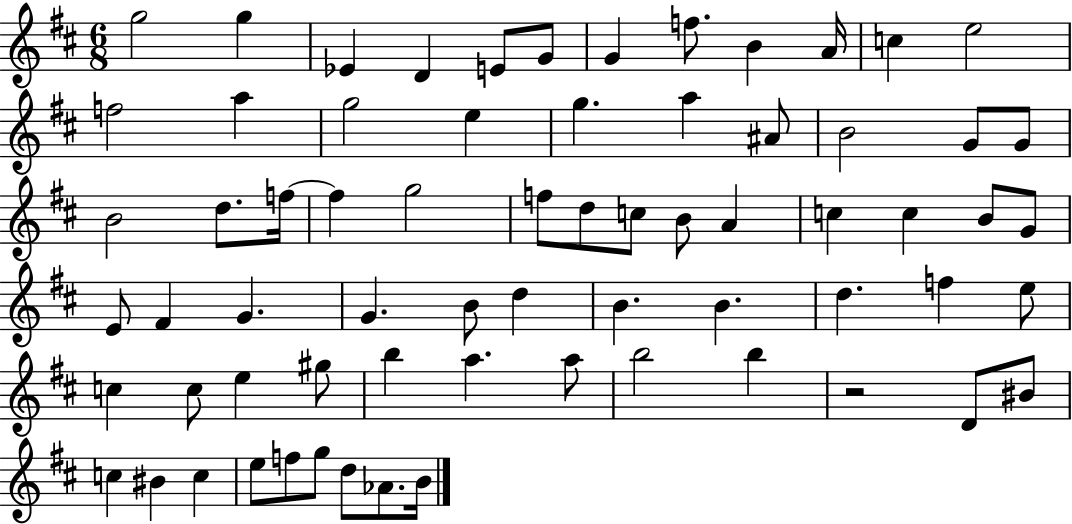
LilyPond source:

{
  \clef treble
  \numericTimeSignature
  \time 6/8
  \key d \major
  g''2 g''4 | ees'4 d'4 e'8 g'8 | g'4 f''8. b'4 a'16 | c''4 e''2 | \break f''2 a''4 | g''2 e''4 | g''4. a''4 ais'8 | b'2 g'8 g'8 | \break b'2 d''8. f''16~ | f''4 g''2 | f''8 d''8 c''8 b'8 a'4 | c''4 c''4 b'8 g'8 | \break e'8 fis'4 g'4. | g'4. b'8 d''4 | b'4. b'4. | d''4. f''4 e''8 | \break c''4 c''8 e''4 gis''8 | b''4 a''4. a''8 | b''2 b''4 | r2 d'8 bis'8 | \break c''4 bis'4 c''4 | e''8 f''8 g''8 d''8 aes'8. b'16 | \bar "|."
}